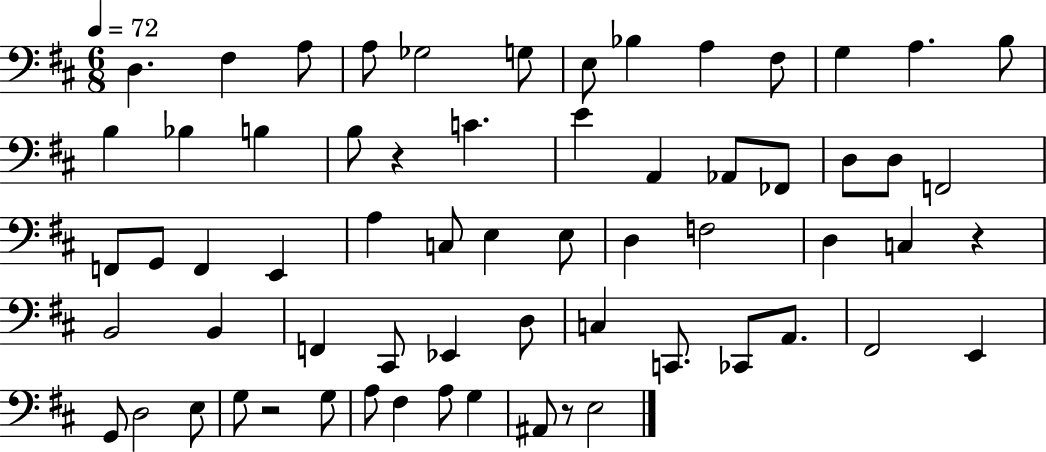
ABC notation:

X:1
T:
M:6/8
L:1/8
Q:1/4=72
K:D clef=bass
D,3 F,2 A, | A, _G,4 =G, | E, _B,2 A,2 F, | G,2 A,3 B, |
B,2 _B,2 =B,2 | B, z2 =C3 | E2 A,,2 _A,, _F,, | D, D, =F,,4 |
=F,, G,, =F,,2 E,,2 | A,2 =C, E,2 E, | D,2 =F,4 | D,2 =C,2 z2 |
B,,4 B,,2 | =F,,2 C,, _E,,2 D, | =C,2 =C,,3/2 _C,, A,,3/2 | F,,4 E,,2 |
G,, D,4 E, | G, z4 G, | A, F,2 A, G,2 | ^A,, z E,4 |]